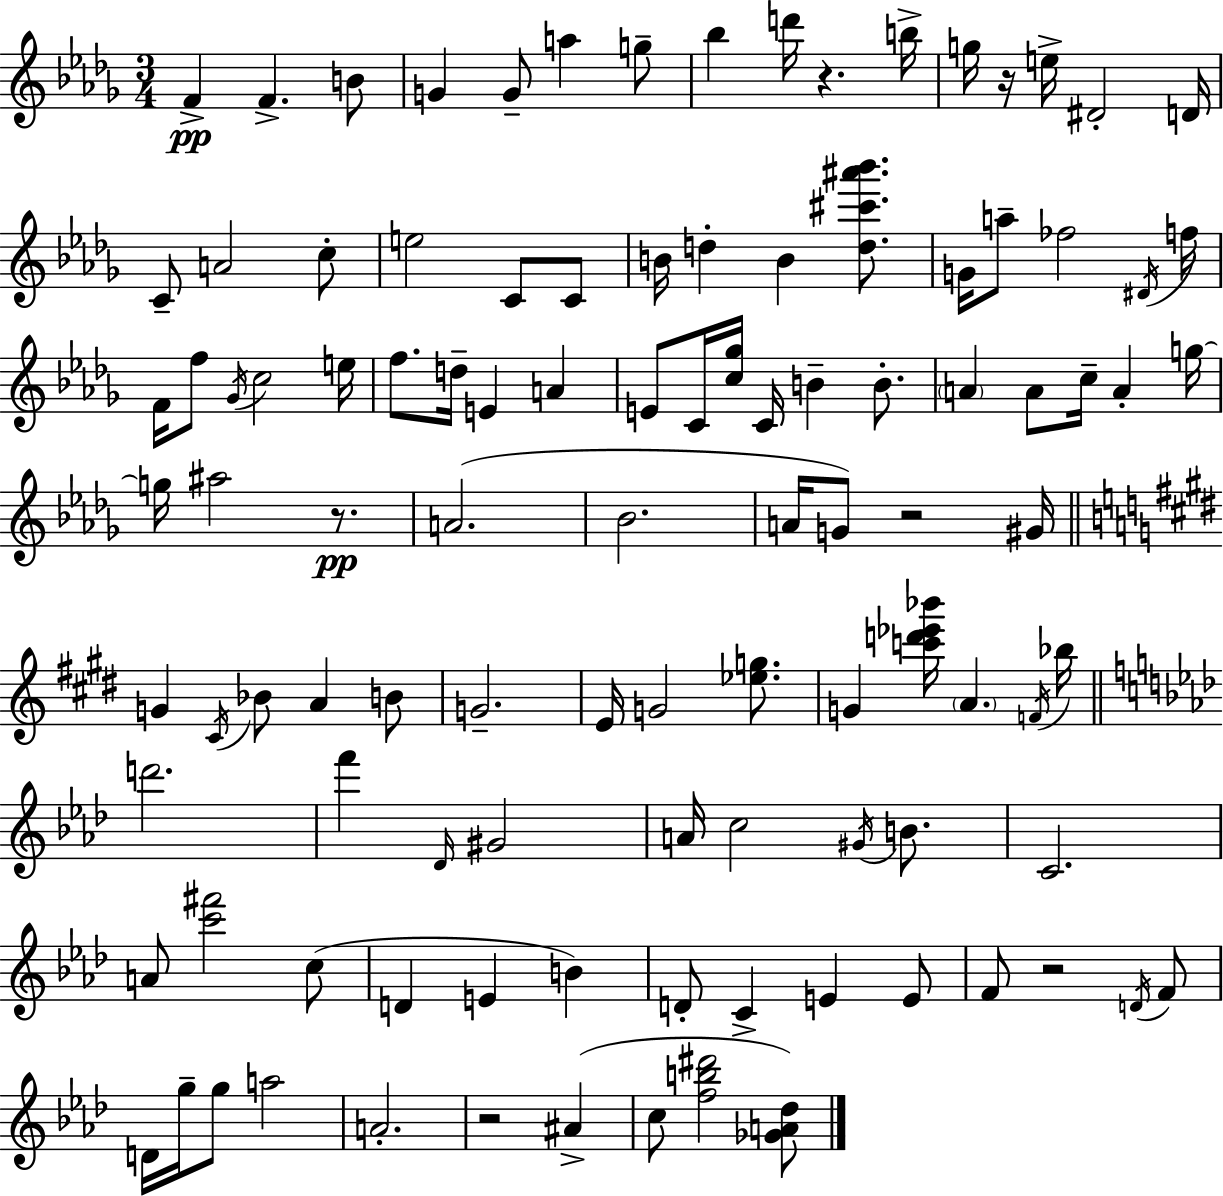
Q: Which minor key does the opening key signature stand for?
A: Bb minor